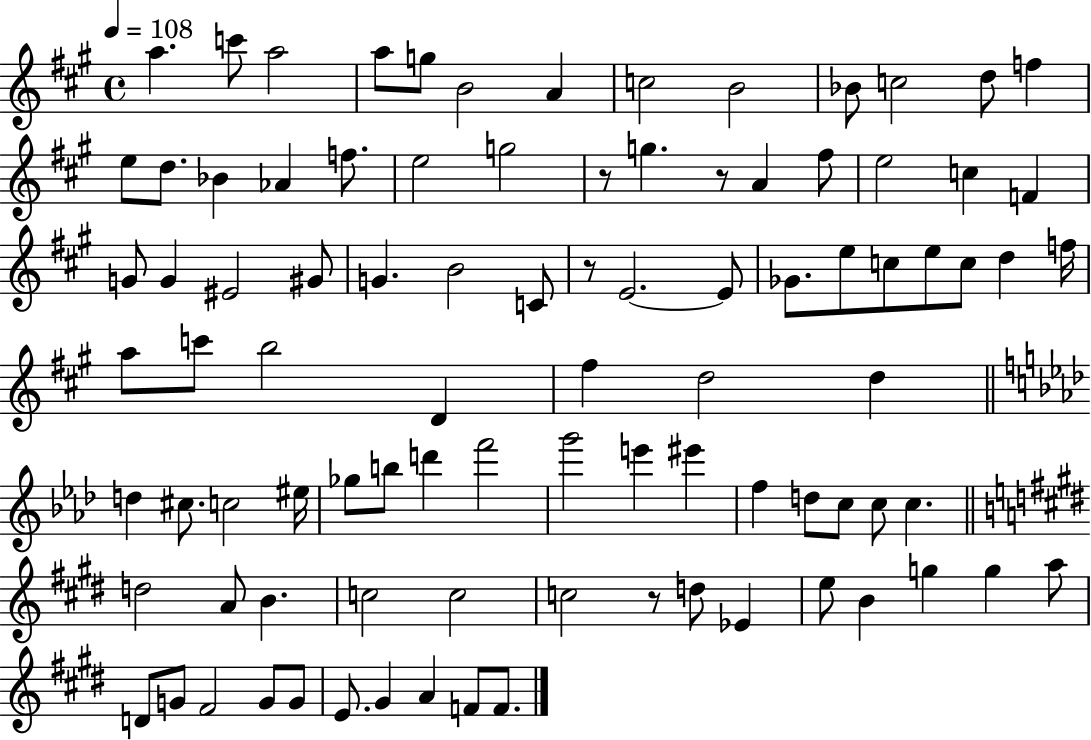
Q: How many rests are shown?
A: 4